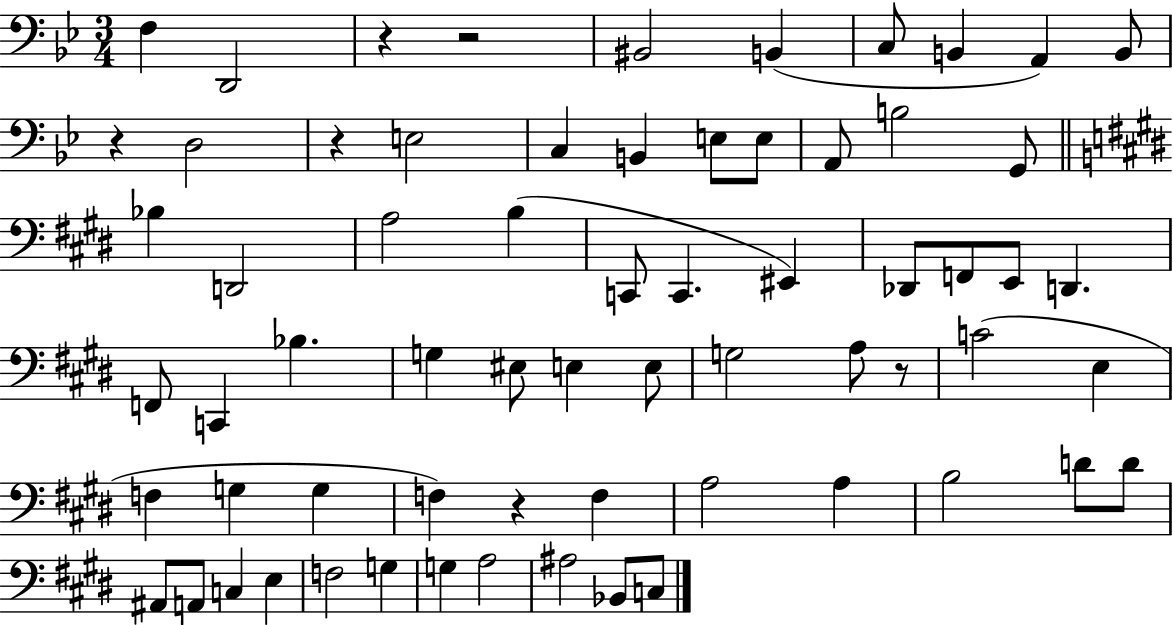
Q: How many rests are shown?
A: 6